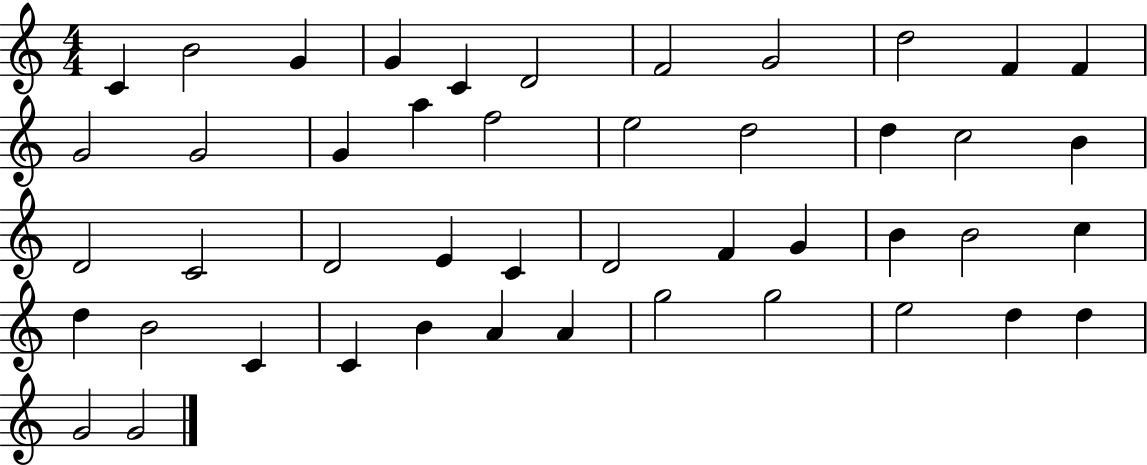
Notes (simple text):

C4/q B4/h G4/q G4/q C4/q D4/h F4/h G4/h D5/h F4/q F4/q G4/h G4/h G4/q A5/q F5/h E5/h D5/h D5/q C5/h B4/q D4/h C4/h D4/h E4/q C4/q D4/h F4/q G4/q B4/q B4/h C5/q D5/q B4/h C4/q C4/q B4/q A4/q A4/q G5/h G5/h E5/h D5/q D5/q G4/h G4/h